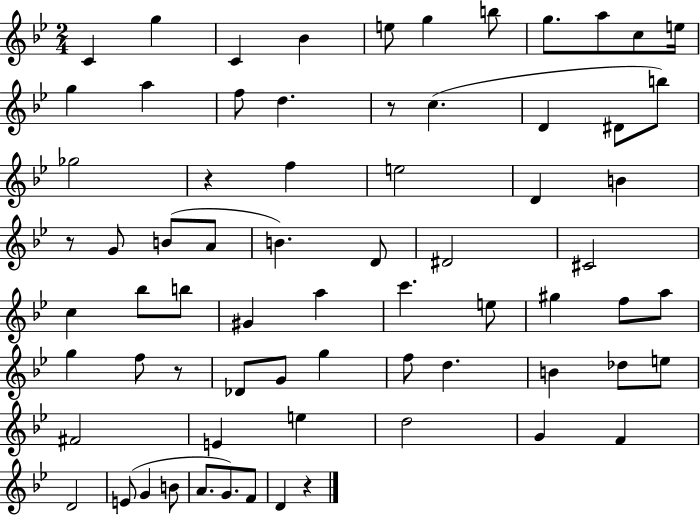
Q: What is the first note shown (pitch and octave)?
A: C4